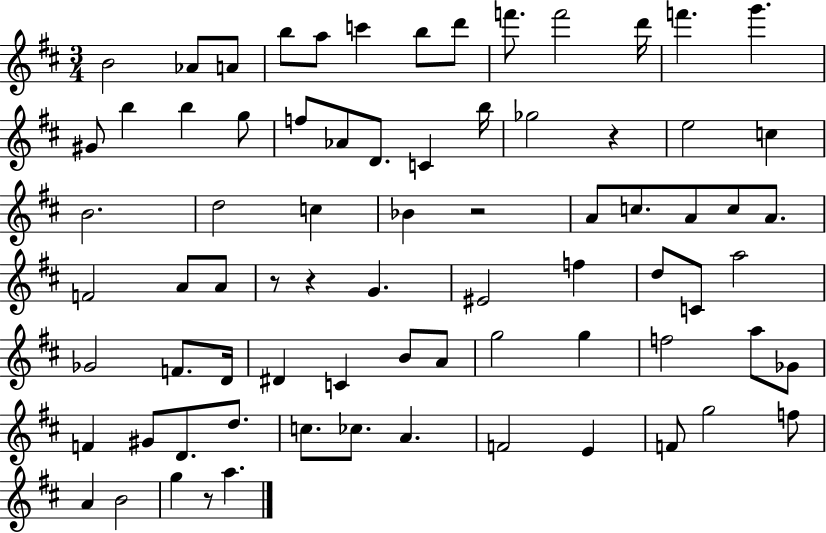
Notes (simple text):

B4/h Ab4/e A4/e B5/e A5/e C6/q B5/e D6/e F6/e. F6/h D6/s F6/q. G6/q. G#4/e B5/q B5/q G5/e F5/e Ab4/e D4/e. C4/q B5/s Gb5/h R/q E5/h C5/q B4/h. D5/h C5/q Bb4/q R/h A4/e C5/e. A4/e C5/e A4/e. F4/h A4/e A4/e R/e R/q G4/q. E#4/h F5/q D5/e C4/e A5/h Gb4/h F4/e. D4/s D#4/q C4/q B4/e A4/e G5/h G5/q F5/h A5/e Gb4/e F4/q G#4/e D4/e. D5/e. C5/e. Cb5/e. A4/q. F4/h E4/q F4/e G5/h F5/e A4/q B4/h G5/q R/e A5/q.